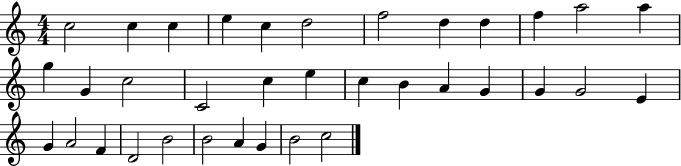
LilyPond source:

{
  \clef treble
  \numericTimeSignature
  \time 4/4
  \key c \major
  c''2 c''4 c''4 | e''4 c''4 d''2 | f''2 d''4 d''4 | f''4 a''2 a''4 | \break g''4 g'4 c''2 | c'2 c''4 e''4 | c''4 b'4 a'4 g'4 | g'4 g'2 e'4 | \break g'4 a'2 f'4 | d'2 b'2 | b'2 a'4 g'4 | b'2 c''2 | \break \bar "|."
}